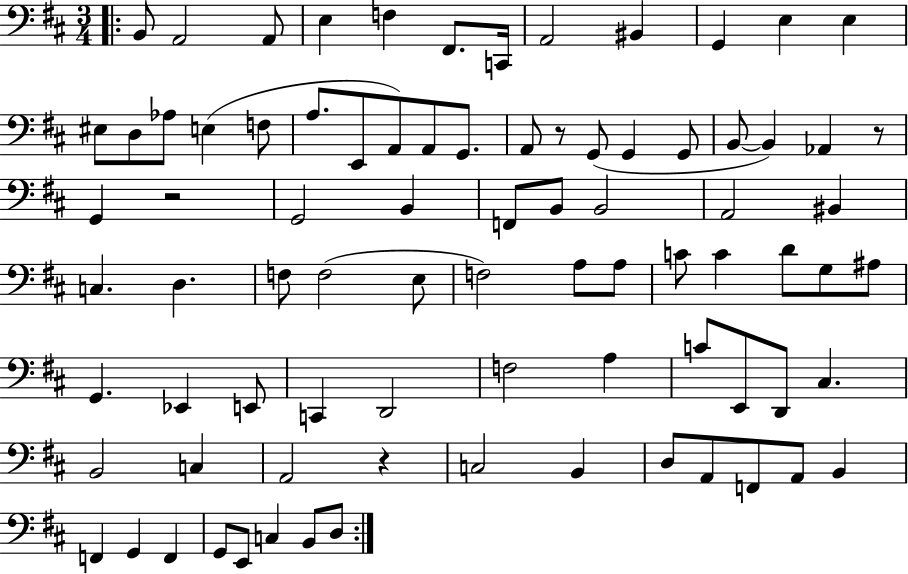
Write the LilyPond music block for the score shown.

{
  \clef bass
  \numericTimeSignature
  \time 3/4
  \key d \major
  \repeat volta 2 { \bar ".|:" b,8 a,2 a,8 | e4 f4 fis,8. c,16 | a,2 bis,4 | g,4 e4 e4 | \break eis8 d8 aes8 e4( f8 | a8. e,8 a,8) a,8 g,8. | a,8 r8 g,8( g,4 g,8 | b,8~ b,4) aes,4 r8 | \break g,4 r2 | g,2 b,4 | f,8 b,8 b,2 | a,2 bis,4 | \break c4. d4. | f8 f2( e8 | f2) a8 a8 | c'8 c'4 d'8 g8 ais8 | \break g,4. ees,4 e,8 | c,4 d,2 | f2 a4 | c'8 e,8 d,8 cis4. | \break b,2 c4 | a,2 r4 | c2 b,4 | d8 a,8 f,8 a,8 b,4 | \break f,4 g,4 f,4 | g,8 e,8 c4 b,8 d8 | }
}